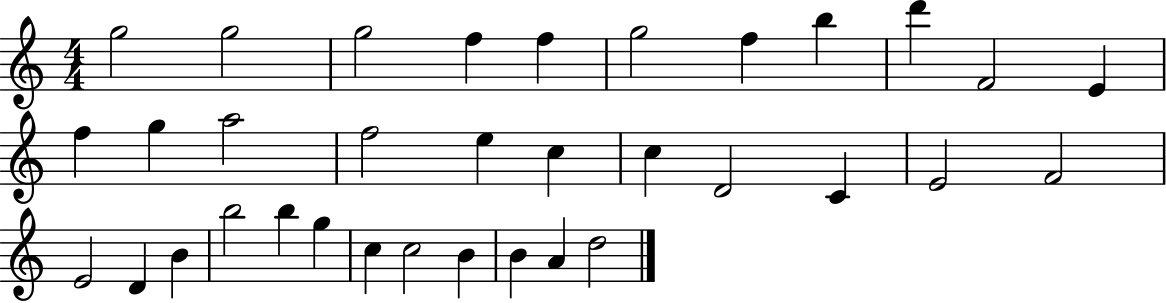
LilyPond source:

{
  \clef treble
  \numericTimeSignature
  \time 4/4
  \key c \major
  g''2 g''2 | g''2 f''4 f''4 | g''2 f''4 b''4 | d'''4 f'2 e'4 | \break f''4 g''4 a''2 | f''2 e''4 c''4 | c''4 d'2 c'4 | e'2 f'2 | \break e'2 d'4 b'4 | b''2 b''4 g''4 | c''4 c''2 b'4 | b'4 a'4 d''2 | \break \bar "|."
}